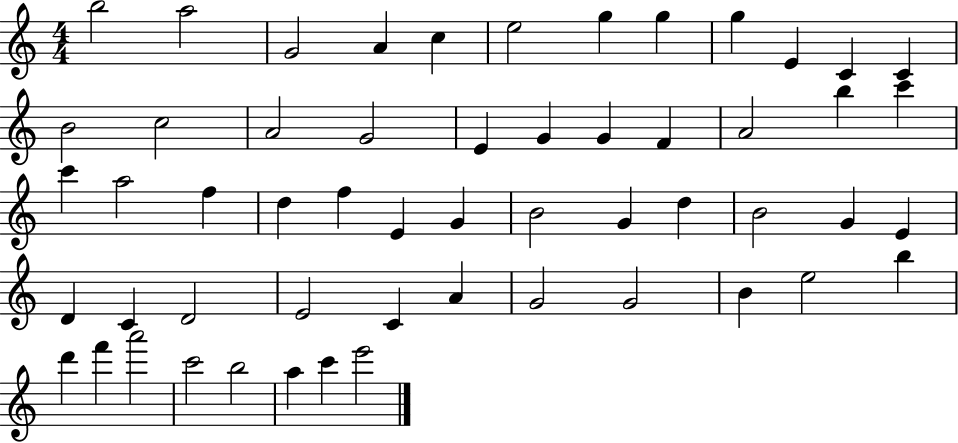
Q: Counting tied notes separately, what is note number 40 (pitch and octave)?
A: E4